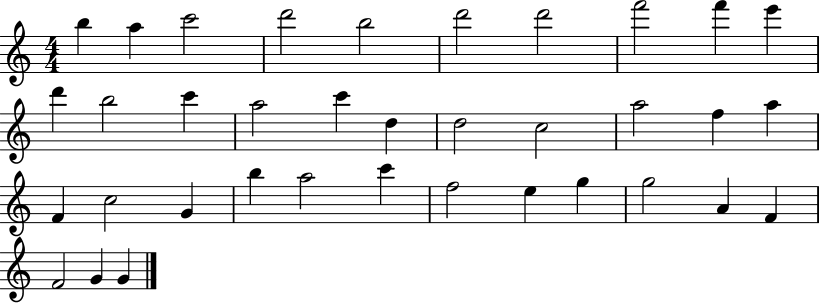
{
  \clef treble
  \numericTimeSignature
  \time 4/4
  \key c \major
  b''4 a''4 c'''2 | d'''2 b''2 | d'''2 d'''2 | f'''2 f'''4 e'''4 | \break d'''4 b''2 c'''4 | a''2 c'''4 d''4 | d''2 c''2 | a''2 f''4 a''4 | \break f'4 c''2 g'4 | b''4 a''2 c'''4 | f''2 e''4 g''4 | g''2 a'4 f'4 | \break f'2 g'4 g'4 | \bar "|."
}